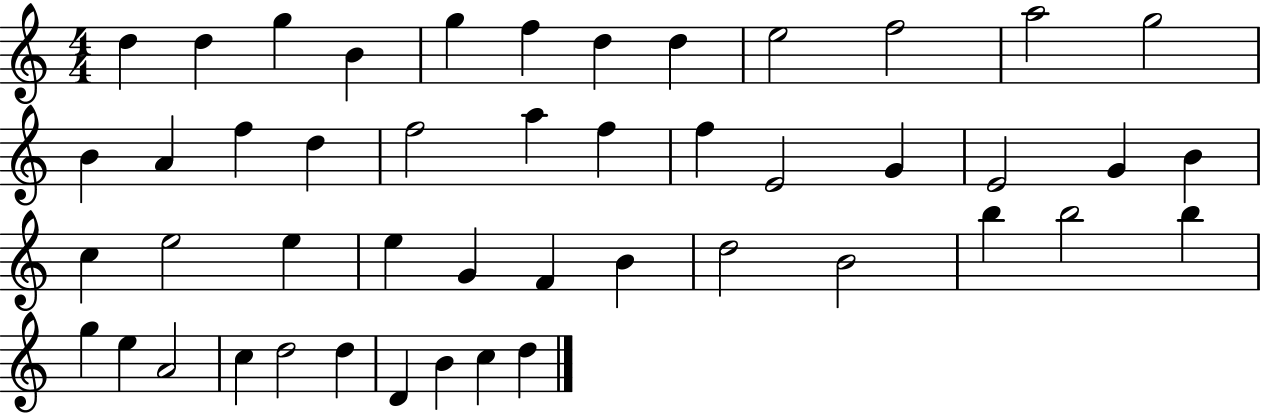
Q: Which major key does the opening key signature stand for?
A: C major